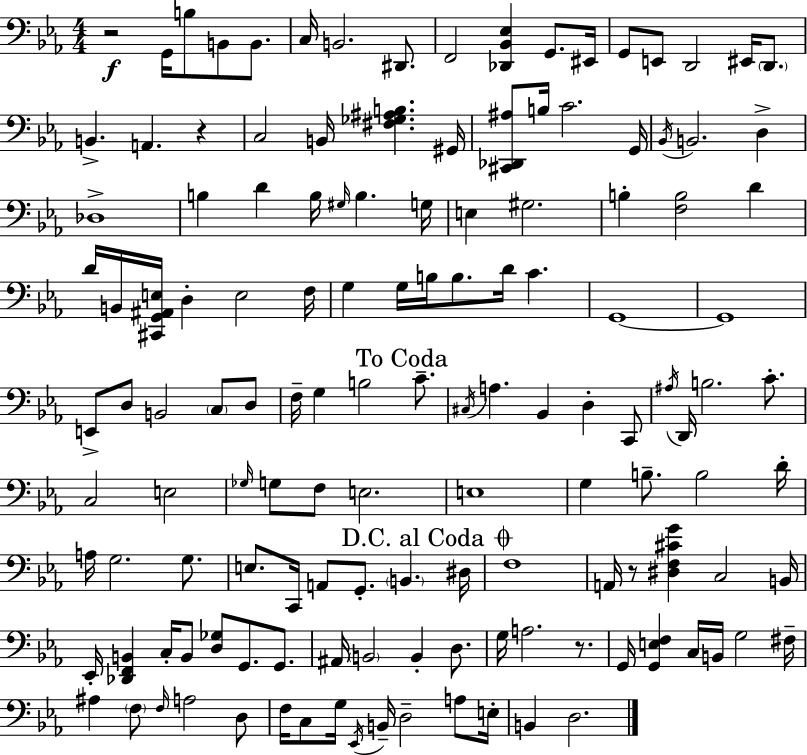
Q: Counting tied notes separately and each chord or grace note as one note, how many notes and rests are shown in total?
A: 136